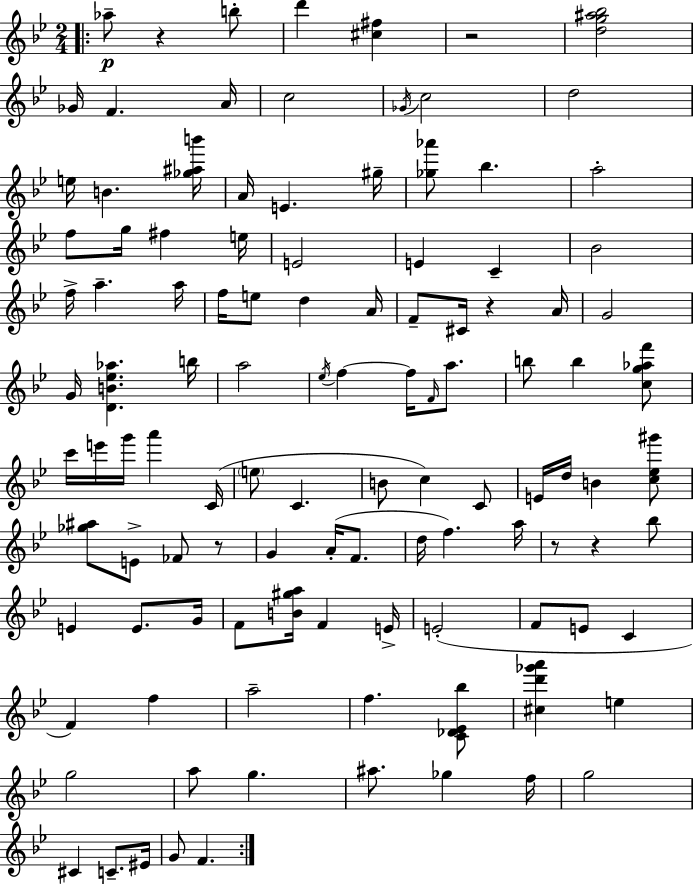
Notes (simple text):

Ab5/e R/q B5/e D6/q [C#5,F#5]/q R/h [D5,G5,A#5,Bb5]/h Gb4/s F4/q. A4/s C5/h {Gb4/s} C5/h D5/h E5/s B4/q. [Gb5,A#5,B6]/s A4/s E4/q. G#5/s [Gb5,Ab6]/e Bb5/q. A5/h F5/e G5/s F#5/q E5/s E4/h E4/q C4/q Bb4/h F5/s A5/q. A5/s F5/s E5/e D5/q A4/s F4/e C#4/s R/q A4/s G4/h G4/s [D4,B4,Eb5,Ab5]/q. B5/s A5/h {Eb5/s} F5/q F5/s {F4/s} A5/e. B5/e B5/q [C5,G5,Ab5,F6]/e C6/s E6/s G6/s A6/q C4/s E5/e C4/q. B4/e C5/q C4/e E4/s D5/s B4/q [C5,Eb5,G#6]/e [Gb5,A#5]/e E4/e Fb4/e R/e G4/q A4/s F4/e. D5/s F5/q. A5/s R/e R/q Bb5/e E4/q E4/e. G4/s F4/e [B4,G#5,A5]/s F4/q E4/s E4/h F4/e E4/e C4/q F4/q F5/q A5/h F5/q. [C4,Db4,Eb4,Bb5]/e [C#5,D6,Gb6,A6]/q E5/q G5/h A5/e G5/q. A#5/e. Gb5/q F5/s G5/h C#4/q C4/e. E#4/s G4/e F4/q.